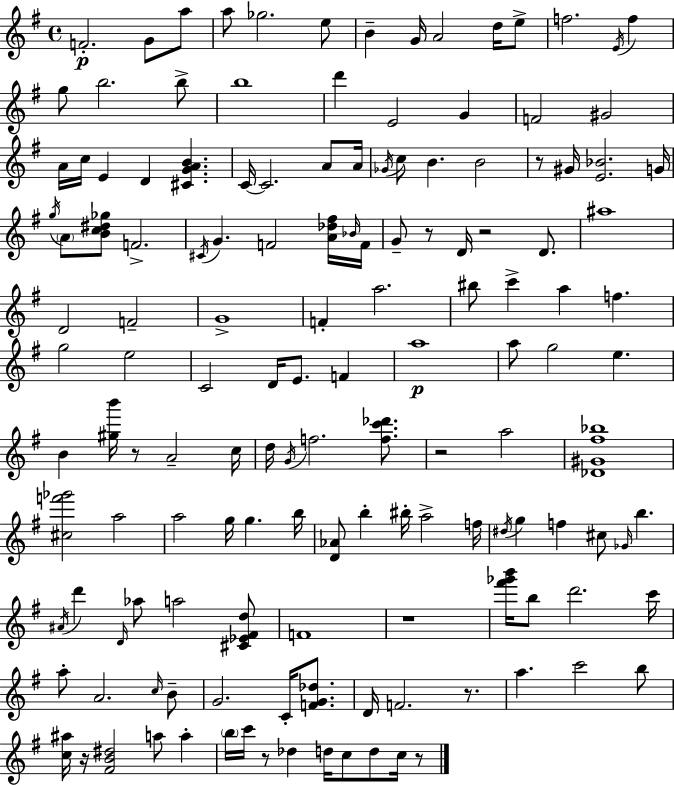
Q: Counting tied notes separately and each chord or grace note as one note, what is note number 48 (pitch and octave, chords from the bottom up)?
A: Bb4